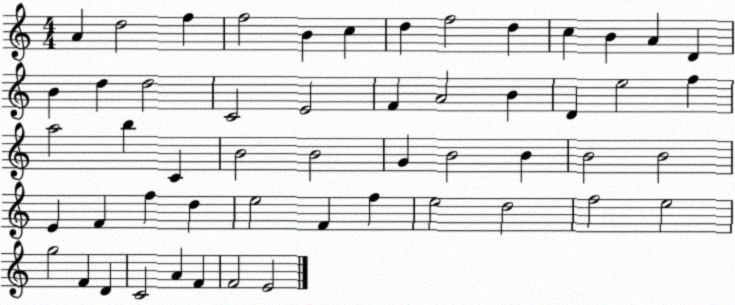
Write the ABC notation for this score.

X:1
T:
M:4/4
L:1/8
K:C
A2 d4 f2 | f4 B2 c2 | d2 f4 d2 | c2 B2 A2 D2 |
B2 d2 d4 | C4 E4 | F2 A4 B2 | D2 e4 f2 |
a4 b2 C2 | B4 B4 | G2 B4 B2 | B4 B4 |
E2 F2 f2 d2 | e4 F2 f2 | e4 d4 | f4 e4 |
g4 F2 D2 | C4 A2 F2 | F4 E4 |]